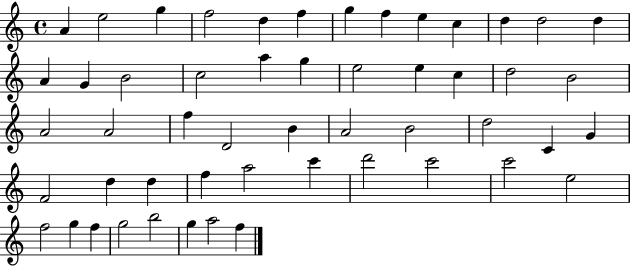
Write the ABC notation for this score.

X:1
T:
M:C
L:1/8
K:C
A2 e4 g2 | f4 d2 f2 | g2 f2 e2 c2 | d2 d4 d2 |
A2 G2 B4 | c4 a2 g2 | e4 e2 c2 | d4 B4 |
A4 A4 | f2 D4 B2 | A4 B4 | d4 C2 G2 |
F4 d2 d2 | f2 a4 c'2 | d'4 c'4 | c'4 e4 |
f4 g2 f2 | g4 b4 | g2 a4 f2 |]